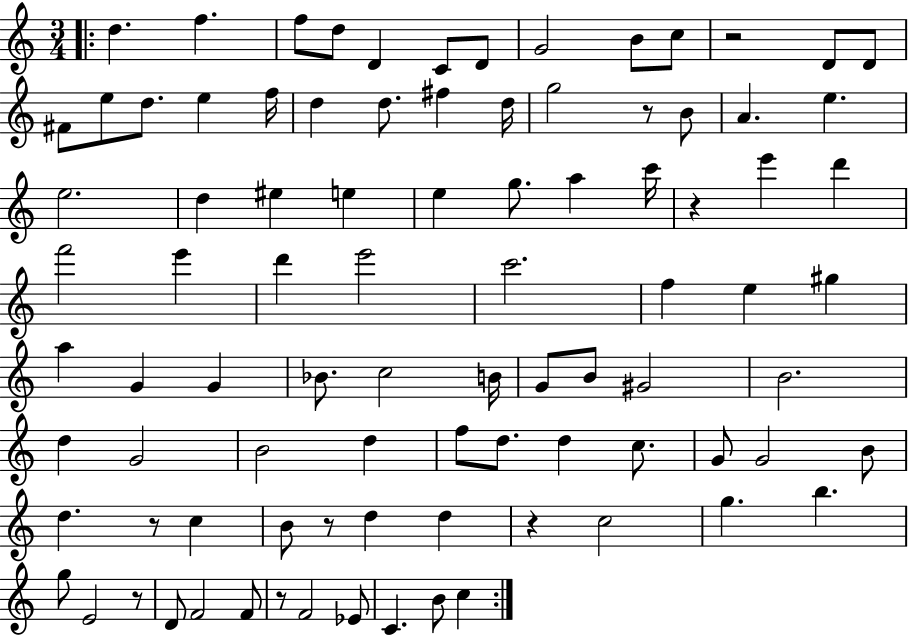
D5/q. F5/q. F5/e D5/e D4/q C4/e D4/e G4/h B4/e C5/e R/h D4/e D4/e F#4/e E5/e D5/e. E5/q F5/s D5/q D5/e. F#5/q D5/s G5/h R/e B4/e A4/q. E5/q. E5/h. D5/q E#5/q E5/q E5/q G5/e. A5/q C6/s R/q E6/q D6/q F6/h E6/q D6/q E6/h C6/h. F5/q E5/q G#5/q A5/q G4/q G4/q Bb4/e. C5/h B4/s G4/e B4/e G#4/h B4/h. D5/q G4/h B4/h D5/q F5/e D5/e. D5/q C5/e. G4/e G4/h B4/e D5/q. R/e C5/q B4/e R/e D5/q D5/q R/q C5/h G5/q. B5/q. G5/e E4/h R/e D4/e F4/h F4/e R/e F4/h Eb4/e C4/q. B4/e C5/q